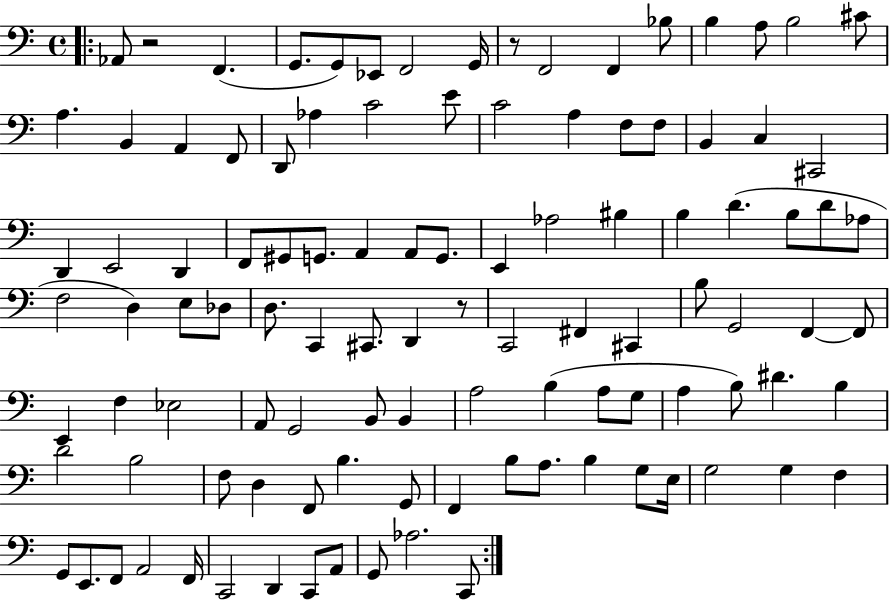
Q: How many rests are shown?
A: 3